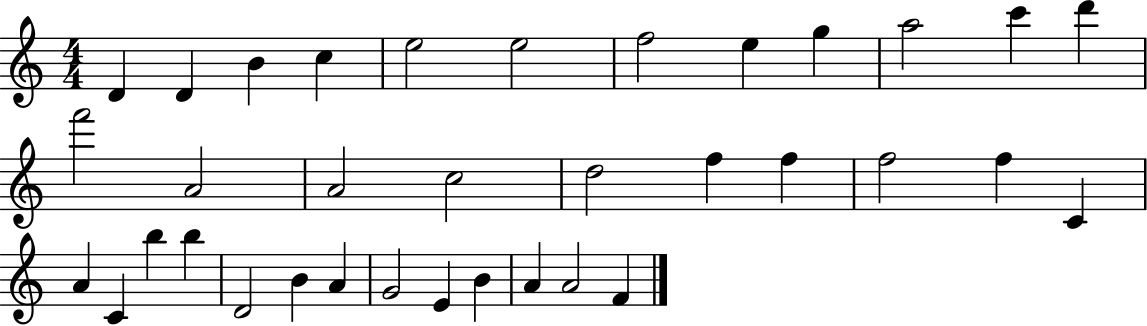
D4/q D4/q B4/q C5/q E5/h E5/h F5/h E5/q G5/q A5/h C6/q D6/q F6/h A4/h A4/h C5/h D5/h F5/q F5/q F5/h F5/q C4/q A4/q C4/q B5/q B5/q D4/h B4/q A4/q G4/h E4/q B4/q A4/q A4/h F4/q